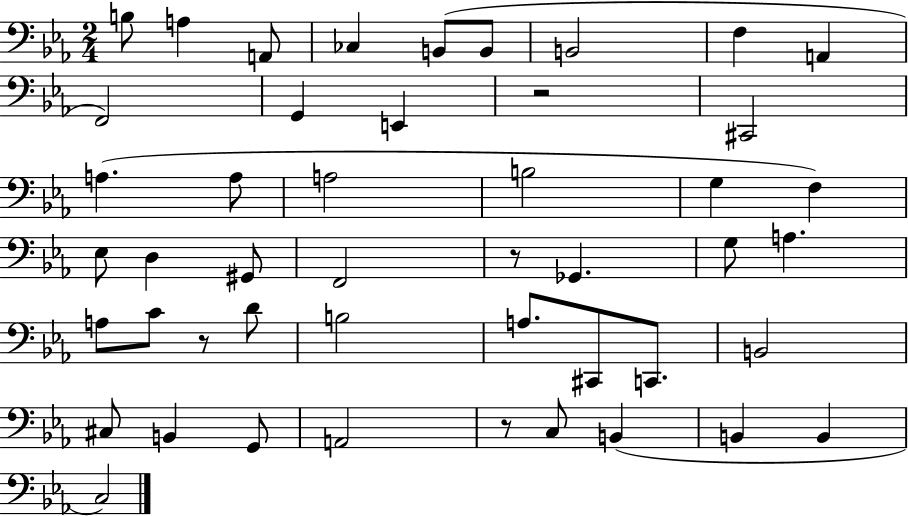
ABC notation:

X:1
T:
M:2/4
L:1/8
K:Eb clef=bass
=B, =A,2 =A,, | _C,2 (=B,, =B,, | =B,,4 | F,2 =A,,2 |
F,,4) | G,,2 =E,,2 | z4 | ^C,,4 |
(=A,3 =A, | =A,4 | =B,4 | G,2 F,2) |
E, D,2 ^G,, | F,,4 | z _G,,3 | G, =A,3 |
=A, C z D | =B,4 | =A,3/2 ^C,, =C,,3/2 | =B,,4 |
^C, =B,,2 G,, | =A,,4 | z C, (=B,,2 | =B,,2 =B,,2 |
C,4) |]